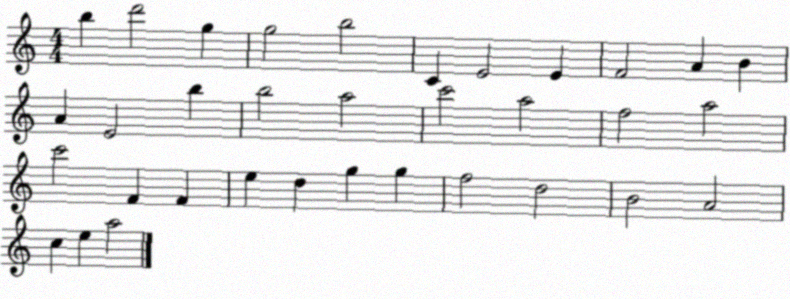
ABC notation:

X:1
T:
M:4/4
L:1/8
K:C
b2 d'4 g2 | g4 b4 | C2 E4 E2 | F4 A2 B2 |
A2 E4 b2 | b4 a4 | c'4 a4 | f4 a4 |
c'4 F2 F2 | e2 d2 g2 g2 | f4 d4 | B4 A4 |
c2 e2 a4 |]